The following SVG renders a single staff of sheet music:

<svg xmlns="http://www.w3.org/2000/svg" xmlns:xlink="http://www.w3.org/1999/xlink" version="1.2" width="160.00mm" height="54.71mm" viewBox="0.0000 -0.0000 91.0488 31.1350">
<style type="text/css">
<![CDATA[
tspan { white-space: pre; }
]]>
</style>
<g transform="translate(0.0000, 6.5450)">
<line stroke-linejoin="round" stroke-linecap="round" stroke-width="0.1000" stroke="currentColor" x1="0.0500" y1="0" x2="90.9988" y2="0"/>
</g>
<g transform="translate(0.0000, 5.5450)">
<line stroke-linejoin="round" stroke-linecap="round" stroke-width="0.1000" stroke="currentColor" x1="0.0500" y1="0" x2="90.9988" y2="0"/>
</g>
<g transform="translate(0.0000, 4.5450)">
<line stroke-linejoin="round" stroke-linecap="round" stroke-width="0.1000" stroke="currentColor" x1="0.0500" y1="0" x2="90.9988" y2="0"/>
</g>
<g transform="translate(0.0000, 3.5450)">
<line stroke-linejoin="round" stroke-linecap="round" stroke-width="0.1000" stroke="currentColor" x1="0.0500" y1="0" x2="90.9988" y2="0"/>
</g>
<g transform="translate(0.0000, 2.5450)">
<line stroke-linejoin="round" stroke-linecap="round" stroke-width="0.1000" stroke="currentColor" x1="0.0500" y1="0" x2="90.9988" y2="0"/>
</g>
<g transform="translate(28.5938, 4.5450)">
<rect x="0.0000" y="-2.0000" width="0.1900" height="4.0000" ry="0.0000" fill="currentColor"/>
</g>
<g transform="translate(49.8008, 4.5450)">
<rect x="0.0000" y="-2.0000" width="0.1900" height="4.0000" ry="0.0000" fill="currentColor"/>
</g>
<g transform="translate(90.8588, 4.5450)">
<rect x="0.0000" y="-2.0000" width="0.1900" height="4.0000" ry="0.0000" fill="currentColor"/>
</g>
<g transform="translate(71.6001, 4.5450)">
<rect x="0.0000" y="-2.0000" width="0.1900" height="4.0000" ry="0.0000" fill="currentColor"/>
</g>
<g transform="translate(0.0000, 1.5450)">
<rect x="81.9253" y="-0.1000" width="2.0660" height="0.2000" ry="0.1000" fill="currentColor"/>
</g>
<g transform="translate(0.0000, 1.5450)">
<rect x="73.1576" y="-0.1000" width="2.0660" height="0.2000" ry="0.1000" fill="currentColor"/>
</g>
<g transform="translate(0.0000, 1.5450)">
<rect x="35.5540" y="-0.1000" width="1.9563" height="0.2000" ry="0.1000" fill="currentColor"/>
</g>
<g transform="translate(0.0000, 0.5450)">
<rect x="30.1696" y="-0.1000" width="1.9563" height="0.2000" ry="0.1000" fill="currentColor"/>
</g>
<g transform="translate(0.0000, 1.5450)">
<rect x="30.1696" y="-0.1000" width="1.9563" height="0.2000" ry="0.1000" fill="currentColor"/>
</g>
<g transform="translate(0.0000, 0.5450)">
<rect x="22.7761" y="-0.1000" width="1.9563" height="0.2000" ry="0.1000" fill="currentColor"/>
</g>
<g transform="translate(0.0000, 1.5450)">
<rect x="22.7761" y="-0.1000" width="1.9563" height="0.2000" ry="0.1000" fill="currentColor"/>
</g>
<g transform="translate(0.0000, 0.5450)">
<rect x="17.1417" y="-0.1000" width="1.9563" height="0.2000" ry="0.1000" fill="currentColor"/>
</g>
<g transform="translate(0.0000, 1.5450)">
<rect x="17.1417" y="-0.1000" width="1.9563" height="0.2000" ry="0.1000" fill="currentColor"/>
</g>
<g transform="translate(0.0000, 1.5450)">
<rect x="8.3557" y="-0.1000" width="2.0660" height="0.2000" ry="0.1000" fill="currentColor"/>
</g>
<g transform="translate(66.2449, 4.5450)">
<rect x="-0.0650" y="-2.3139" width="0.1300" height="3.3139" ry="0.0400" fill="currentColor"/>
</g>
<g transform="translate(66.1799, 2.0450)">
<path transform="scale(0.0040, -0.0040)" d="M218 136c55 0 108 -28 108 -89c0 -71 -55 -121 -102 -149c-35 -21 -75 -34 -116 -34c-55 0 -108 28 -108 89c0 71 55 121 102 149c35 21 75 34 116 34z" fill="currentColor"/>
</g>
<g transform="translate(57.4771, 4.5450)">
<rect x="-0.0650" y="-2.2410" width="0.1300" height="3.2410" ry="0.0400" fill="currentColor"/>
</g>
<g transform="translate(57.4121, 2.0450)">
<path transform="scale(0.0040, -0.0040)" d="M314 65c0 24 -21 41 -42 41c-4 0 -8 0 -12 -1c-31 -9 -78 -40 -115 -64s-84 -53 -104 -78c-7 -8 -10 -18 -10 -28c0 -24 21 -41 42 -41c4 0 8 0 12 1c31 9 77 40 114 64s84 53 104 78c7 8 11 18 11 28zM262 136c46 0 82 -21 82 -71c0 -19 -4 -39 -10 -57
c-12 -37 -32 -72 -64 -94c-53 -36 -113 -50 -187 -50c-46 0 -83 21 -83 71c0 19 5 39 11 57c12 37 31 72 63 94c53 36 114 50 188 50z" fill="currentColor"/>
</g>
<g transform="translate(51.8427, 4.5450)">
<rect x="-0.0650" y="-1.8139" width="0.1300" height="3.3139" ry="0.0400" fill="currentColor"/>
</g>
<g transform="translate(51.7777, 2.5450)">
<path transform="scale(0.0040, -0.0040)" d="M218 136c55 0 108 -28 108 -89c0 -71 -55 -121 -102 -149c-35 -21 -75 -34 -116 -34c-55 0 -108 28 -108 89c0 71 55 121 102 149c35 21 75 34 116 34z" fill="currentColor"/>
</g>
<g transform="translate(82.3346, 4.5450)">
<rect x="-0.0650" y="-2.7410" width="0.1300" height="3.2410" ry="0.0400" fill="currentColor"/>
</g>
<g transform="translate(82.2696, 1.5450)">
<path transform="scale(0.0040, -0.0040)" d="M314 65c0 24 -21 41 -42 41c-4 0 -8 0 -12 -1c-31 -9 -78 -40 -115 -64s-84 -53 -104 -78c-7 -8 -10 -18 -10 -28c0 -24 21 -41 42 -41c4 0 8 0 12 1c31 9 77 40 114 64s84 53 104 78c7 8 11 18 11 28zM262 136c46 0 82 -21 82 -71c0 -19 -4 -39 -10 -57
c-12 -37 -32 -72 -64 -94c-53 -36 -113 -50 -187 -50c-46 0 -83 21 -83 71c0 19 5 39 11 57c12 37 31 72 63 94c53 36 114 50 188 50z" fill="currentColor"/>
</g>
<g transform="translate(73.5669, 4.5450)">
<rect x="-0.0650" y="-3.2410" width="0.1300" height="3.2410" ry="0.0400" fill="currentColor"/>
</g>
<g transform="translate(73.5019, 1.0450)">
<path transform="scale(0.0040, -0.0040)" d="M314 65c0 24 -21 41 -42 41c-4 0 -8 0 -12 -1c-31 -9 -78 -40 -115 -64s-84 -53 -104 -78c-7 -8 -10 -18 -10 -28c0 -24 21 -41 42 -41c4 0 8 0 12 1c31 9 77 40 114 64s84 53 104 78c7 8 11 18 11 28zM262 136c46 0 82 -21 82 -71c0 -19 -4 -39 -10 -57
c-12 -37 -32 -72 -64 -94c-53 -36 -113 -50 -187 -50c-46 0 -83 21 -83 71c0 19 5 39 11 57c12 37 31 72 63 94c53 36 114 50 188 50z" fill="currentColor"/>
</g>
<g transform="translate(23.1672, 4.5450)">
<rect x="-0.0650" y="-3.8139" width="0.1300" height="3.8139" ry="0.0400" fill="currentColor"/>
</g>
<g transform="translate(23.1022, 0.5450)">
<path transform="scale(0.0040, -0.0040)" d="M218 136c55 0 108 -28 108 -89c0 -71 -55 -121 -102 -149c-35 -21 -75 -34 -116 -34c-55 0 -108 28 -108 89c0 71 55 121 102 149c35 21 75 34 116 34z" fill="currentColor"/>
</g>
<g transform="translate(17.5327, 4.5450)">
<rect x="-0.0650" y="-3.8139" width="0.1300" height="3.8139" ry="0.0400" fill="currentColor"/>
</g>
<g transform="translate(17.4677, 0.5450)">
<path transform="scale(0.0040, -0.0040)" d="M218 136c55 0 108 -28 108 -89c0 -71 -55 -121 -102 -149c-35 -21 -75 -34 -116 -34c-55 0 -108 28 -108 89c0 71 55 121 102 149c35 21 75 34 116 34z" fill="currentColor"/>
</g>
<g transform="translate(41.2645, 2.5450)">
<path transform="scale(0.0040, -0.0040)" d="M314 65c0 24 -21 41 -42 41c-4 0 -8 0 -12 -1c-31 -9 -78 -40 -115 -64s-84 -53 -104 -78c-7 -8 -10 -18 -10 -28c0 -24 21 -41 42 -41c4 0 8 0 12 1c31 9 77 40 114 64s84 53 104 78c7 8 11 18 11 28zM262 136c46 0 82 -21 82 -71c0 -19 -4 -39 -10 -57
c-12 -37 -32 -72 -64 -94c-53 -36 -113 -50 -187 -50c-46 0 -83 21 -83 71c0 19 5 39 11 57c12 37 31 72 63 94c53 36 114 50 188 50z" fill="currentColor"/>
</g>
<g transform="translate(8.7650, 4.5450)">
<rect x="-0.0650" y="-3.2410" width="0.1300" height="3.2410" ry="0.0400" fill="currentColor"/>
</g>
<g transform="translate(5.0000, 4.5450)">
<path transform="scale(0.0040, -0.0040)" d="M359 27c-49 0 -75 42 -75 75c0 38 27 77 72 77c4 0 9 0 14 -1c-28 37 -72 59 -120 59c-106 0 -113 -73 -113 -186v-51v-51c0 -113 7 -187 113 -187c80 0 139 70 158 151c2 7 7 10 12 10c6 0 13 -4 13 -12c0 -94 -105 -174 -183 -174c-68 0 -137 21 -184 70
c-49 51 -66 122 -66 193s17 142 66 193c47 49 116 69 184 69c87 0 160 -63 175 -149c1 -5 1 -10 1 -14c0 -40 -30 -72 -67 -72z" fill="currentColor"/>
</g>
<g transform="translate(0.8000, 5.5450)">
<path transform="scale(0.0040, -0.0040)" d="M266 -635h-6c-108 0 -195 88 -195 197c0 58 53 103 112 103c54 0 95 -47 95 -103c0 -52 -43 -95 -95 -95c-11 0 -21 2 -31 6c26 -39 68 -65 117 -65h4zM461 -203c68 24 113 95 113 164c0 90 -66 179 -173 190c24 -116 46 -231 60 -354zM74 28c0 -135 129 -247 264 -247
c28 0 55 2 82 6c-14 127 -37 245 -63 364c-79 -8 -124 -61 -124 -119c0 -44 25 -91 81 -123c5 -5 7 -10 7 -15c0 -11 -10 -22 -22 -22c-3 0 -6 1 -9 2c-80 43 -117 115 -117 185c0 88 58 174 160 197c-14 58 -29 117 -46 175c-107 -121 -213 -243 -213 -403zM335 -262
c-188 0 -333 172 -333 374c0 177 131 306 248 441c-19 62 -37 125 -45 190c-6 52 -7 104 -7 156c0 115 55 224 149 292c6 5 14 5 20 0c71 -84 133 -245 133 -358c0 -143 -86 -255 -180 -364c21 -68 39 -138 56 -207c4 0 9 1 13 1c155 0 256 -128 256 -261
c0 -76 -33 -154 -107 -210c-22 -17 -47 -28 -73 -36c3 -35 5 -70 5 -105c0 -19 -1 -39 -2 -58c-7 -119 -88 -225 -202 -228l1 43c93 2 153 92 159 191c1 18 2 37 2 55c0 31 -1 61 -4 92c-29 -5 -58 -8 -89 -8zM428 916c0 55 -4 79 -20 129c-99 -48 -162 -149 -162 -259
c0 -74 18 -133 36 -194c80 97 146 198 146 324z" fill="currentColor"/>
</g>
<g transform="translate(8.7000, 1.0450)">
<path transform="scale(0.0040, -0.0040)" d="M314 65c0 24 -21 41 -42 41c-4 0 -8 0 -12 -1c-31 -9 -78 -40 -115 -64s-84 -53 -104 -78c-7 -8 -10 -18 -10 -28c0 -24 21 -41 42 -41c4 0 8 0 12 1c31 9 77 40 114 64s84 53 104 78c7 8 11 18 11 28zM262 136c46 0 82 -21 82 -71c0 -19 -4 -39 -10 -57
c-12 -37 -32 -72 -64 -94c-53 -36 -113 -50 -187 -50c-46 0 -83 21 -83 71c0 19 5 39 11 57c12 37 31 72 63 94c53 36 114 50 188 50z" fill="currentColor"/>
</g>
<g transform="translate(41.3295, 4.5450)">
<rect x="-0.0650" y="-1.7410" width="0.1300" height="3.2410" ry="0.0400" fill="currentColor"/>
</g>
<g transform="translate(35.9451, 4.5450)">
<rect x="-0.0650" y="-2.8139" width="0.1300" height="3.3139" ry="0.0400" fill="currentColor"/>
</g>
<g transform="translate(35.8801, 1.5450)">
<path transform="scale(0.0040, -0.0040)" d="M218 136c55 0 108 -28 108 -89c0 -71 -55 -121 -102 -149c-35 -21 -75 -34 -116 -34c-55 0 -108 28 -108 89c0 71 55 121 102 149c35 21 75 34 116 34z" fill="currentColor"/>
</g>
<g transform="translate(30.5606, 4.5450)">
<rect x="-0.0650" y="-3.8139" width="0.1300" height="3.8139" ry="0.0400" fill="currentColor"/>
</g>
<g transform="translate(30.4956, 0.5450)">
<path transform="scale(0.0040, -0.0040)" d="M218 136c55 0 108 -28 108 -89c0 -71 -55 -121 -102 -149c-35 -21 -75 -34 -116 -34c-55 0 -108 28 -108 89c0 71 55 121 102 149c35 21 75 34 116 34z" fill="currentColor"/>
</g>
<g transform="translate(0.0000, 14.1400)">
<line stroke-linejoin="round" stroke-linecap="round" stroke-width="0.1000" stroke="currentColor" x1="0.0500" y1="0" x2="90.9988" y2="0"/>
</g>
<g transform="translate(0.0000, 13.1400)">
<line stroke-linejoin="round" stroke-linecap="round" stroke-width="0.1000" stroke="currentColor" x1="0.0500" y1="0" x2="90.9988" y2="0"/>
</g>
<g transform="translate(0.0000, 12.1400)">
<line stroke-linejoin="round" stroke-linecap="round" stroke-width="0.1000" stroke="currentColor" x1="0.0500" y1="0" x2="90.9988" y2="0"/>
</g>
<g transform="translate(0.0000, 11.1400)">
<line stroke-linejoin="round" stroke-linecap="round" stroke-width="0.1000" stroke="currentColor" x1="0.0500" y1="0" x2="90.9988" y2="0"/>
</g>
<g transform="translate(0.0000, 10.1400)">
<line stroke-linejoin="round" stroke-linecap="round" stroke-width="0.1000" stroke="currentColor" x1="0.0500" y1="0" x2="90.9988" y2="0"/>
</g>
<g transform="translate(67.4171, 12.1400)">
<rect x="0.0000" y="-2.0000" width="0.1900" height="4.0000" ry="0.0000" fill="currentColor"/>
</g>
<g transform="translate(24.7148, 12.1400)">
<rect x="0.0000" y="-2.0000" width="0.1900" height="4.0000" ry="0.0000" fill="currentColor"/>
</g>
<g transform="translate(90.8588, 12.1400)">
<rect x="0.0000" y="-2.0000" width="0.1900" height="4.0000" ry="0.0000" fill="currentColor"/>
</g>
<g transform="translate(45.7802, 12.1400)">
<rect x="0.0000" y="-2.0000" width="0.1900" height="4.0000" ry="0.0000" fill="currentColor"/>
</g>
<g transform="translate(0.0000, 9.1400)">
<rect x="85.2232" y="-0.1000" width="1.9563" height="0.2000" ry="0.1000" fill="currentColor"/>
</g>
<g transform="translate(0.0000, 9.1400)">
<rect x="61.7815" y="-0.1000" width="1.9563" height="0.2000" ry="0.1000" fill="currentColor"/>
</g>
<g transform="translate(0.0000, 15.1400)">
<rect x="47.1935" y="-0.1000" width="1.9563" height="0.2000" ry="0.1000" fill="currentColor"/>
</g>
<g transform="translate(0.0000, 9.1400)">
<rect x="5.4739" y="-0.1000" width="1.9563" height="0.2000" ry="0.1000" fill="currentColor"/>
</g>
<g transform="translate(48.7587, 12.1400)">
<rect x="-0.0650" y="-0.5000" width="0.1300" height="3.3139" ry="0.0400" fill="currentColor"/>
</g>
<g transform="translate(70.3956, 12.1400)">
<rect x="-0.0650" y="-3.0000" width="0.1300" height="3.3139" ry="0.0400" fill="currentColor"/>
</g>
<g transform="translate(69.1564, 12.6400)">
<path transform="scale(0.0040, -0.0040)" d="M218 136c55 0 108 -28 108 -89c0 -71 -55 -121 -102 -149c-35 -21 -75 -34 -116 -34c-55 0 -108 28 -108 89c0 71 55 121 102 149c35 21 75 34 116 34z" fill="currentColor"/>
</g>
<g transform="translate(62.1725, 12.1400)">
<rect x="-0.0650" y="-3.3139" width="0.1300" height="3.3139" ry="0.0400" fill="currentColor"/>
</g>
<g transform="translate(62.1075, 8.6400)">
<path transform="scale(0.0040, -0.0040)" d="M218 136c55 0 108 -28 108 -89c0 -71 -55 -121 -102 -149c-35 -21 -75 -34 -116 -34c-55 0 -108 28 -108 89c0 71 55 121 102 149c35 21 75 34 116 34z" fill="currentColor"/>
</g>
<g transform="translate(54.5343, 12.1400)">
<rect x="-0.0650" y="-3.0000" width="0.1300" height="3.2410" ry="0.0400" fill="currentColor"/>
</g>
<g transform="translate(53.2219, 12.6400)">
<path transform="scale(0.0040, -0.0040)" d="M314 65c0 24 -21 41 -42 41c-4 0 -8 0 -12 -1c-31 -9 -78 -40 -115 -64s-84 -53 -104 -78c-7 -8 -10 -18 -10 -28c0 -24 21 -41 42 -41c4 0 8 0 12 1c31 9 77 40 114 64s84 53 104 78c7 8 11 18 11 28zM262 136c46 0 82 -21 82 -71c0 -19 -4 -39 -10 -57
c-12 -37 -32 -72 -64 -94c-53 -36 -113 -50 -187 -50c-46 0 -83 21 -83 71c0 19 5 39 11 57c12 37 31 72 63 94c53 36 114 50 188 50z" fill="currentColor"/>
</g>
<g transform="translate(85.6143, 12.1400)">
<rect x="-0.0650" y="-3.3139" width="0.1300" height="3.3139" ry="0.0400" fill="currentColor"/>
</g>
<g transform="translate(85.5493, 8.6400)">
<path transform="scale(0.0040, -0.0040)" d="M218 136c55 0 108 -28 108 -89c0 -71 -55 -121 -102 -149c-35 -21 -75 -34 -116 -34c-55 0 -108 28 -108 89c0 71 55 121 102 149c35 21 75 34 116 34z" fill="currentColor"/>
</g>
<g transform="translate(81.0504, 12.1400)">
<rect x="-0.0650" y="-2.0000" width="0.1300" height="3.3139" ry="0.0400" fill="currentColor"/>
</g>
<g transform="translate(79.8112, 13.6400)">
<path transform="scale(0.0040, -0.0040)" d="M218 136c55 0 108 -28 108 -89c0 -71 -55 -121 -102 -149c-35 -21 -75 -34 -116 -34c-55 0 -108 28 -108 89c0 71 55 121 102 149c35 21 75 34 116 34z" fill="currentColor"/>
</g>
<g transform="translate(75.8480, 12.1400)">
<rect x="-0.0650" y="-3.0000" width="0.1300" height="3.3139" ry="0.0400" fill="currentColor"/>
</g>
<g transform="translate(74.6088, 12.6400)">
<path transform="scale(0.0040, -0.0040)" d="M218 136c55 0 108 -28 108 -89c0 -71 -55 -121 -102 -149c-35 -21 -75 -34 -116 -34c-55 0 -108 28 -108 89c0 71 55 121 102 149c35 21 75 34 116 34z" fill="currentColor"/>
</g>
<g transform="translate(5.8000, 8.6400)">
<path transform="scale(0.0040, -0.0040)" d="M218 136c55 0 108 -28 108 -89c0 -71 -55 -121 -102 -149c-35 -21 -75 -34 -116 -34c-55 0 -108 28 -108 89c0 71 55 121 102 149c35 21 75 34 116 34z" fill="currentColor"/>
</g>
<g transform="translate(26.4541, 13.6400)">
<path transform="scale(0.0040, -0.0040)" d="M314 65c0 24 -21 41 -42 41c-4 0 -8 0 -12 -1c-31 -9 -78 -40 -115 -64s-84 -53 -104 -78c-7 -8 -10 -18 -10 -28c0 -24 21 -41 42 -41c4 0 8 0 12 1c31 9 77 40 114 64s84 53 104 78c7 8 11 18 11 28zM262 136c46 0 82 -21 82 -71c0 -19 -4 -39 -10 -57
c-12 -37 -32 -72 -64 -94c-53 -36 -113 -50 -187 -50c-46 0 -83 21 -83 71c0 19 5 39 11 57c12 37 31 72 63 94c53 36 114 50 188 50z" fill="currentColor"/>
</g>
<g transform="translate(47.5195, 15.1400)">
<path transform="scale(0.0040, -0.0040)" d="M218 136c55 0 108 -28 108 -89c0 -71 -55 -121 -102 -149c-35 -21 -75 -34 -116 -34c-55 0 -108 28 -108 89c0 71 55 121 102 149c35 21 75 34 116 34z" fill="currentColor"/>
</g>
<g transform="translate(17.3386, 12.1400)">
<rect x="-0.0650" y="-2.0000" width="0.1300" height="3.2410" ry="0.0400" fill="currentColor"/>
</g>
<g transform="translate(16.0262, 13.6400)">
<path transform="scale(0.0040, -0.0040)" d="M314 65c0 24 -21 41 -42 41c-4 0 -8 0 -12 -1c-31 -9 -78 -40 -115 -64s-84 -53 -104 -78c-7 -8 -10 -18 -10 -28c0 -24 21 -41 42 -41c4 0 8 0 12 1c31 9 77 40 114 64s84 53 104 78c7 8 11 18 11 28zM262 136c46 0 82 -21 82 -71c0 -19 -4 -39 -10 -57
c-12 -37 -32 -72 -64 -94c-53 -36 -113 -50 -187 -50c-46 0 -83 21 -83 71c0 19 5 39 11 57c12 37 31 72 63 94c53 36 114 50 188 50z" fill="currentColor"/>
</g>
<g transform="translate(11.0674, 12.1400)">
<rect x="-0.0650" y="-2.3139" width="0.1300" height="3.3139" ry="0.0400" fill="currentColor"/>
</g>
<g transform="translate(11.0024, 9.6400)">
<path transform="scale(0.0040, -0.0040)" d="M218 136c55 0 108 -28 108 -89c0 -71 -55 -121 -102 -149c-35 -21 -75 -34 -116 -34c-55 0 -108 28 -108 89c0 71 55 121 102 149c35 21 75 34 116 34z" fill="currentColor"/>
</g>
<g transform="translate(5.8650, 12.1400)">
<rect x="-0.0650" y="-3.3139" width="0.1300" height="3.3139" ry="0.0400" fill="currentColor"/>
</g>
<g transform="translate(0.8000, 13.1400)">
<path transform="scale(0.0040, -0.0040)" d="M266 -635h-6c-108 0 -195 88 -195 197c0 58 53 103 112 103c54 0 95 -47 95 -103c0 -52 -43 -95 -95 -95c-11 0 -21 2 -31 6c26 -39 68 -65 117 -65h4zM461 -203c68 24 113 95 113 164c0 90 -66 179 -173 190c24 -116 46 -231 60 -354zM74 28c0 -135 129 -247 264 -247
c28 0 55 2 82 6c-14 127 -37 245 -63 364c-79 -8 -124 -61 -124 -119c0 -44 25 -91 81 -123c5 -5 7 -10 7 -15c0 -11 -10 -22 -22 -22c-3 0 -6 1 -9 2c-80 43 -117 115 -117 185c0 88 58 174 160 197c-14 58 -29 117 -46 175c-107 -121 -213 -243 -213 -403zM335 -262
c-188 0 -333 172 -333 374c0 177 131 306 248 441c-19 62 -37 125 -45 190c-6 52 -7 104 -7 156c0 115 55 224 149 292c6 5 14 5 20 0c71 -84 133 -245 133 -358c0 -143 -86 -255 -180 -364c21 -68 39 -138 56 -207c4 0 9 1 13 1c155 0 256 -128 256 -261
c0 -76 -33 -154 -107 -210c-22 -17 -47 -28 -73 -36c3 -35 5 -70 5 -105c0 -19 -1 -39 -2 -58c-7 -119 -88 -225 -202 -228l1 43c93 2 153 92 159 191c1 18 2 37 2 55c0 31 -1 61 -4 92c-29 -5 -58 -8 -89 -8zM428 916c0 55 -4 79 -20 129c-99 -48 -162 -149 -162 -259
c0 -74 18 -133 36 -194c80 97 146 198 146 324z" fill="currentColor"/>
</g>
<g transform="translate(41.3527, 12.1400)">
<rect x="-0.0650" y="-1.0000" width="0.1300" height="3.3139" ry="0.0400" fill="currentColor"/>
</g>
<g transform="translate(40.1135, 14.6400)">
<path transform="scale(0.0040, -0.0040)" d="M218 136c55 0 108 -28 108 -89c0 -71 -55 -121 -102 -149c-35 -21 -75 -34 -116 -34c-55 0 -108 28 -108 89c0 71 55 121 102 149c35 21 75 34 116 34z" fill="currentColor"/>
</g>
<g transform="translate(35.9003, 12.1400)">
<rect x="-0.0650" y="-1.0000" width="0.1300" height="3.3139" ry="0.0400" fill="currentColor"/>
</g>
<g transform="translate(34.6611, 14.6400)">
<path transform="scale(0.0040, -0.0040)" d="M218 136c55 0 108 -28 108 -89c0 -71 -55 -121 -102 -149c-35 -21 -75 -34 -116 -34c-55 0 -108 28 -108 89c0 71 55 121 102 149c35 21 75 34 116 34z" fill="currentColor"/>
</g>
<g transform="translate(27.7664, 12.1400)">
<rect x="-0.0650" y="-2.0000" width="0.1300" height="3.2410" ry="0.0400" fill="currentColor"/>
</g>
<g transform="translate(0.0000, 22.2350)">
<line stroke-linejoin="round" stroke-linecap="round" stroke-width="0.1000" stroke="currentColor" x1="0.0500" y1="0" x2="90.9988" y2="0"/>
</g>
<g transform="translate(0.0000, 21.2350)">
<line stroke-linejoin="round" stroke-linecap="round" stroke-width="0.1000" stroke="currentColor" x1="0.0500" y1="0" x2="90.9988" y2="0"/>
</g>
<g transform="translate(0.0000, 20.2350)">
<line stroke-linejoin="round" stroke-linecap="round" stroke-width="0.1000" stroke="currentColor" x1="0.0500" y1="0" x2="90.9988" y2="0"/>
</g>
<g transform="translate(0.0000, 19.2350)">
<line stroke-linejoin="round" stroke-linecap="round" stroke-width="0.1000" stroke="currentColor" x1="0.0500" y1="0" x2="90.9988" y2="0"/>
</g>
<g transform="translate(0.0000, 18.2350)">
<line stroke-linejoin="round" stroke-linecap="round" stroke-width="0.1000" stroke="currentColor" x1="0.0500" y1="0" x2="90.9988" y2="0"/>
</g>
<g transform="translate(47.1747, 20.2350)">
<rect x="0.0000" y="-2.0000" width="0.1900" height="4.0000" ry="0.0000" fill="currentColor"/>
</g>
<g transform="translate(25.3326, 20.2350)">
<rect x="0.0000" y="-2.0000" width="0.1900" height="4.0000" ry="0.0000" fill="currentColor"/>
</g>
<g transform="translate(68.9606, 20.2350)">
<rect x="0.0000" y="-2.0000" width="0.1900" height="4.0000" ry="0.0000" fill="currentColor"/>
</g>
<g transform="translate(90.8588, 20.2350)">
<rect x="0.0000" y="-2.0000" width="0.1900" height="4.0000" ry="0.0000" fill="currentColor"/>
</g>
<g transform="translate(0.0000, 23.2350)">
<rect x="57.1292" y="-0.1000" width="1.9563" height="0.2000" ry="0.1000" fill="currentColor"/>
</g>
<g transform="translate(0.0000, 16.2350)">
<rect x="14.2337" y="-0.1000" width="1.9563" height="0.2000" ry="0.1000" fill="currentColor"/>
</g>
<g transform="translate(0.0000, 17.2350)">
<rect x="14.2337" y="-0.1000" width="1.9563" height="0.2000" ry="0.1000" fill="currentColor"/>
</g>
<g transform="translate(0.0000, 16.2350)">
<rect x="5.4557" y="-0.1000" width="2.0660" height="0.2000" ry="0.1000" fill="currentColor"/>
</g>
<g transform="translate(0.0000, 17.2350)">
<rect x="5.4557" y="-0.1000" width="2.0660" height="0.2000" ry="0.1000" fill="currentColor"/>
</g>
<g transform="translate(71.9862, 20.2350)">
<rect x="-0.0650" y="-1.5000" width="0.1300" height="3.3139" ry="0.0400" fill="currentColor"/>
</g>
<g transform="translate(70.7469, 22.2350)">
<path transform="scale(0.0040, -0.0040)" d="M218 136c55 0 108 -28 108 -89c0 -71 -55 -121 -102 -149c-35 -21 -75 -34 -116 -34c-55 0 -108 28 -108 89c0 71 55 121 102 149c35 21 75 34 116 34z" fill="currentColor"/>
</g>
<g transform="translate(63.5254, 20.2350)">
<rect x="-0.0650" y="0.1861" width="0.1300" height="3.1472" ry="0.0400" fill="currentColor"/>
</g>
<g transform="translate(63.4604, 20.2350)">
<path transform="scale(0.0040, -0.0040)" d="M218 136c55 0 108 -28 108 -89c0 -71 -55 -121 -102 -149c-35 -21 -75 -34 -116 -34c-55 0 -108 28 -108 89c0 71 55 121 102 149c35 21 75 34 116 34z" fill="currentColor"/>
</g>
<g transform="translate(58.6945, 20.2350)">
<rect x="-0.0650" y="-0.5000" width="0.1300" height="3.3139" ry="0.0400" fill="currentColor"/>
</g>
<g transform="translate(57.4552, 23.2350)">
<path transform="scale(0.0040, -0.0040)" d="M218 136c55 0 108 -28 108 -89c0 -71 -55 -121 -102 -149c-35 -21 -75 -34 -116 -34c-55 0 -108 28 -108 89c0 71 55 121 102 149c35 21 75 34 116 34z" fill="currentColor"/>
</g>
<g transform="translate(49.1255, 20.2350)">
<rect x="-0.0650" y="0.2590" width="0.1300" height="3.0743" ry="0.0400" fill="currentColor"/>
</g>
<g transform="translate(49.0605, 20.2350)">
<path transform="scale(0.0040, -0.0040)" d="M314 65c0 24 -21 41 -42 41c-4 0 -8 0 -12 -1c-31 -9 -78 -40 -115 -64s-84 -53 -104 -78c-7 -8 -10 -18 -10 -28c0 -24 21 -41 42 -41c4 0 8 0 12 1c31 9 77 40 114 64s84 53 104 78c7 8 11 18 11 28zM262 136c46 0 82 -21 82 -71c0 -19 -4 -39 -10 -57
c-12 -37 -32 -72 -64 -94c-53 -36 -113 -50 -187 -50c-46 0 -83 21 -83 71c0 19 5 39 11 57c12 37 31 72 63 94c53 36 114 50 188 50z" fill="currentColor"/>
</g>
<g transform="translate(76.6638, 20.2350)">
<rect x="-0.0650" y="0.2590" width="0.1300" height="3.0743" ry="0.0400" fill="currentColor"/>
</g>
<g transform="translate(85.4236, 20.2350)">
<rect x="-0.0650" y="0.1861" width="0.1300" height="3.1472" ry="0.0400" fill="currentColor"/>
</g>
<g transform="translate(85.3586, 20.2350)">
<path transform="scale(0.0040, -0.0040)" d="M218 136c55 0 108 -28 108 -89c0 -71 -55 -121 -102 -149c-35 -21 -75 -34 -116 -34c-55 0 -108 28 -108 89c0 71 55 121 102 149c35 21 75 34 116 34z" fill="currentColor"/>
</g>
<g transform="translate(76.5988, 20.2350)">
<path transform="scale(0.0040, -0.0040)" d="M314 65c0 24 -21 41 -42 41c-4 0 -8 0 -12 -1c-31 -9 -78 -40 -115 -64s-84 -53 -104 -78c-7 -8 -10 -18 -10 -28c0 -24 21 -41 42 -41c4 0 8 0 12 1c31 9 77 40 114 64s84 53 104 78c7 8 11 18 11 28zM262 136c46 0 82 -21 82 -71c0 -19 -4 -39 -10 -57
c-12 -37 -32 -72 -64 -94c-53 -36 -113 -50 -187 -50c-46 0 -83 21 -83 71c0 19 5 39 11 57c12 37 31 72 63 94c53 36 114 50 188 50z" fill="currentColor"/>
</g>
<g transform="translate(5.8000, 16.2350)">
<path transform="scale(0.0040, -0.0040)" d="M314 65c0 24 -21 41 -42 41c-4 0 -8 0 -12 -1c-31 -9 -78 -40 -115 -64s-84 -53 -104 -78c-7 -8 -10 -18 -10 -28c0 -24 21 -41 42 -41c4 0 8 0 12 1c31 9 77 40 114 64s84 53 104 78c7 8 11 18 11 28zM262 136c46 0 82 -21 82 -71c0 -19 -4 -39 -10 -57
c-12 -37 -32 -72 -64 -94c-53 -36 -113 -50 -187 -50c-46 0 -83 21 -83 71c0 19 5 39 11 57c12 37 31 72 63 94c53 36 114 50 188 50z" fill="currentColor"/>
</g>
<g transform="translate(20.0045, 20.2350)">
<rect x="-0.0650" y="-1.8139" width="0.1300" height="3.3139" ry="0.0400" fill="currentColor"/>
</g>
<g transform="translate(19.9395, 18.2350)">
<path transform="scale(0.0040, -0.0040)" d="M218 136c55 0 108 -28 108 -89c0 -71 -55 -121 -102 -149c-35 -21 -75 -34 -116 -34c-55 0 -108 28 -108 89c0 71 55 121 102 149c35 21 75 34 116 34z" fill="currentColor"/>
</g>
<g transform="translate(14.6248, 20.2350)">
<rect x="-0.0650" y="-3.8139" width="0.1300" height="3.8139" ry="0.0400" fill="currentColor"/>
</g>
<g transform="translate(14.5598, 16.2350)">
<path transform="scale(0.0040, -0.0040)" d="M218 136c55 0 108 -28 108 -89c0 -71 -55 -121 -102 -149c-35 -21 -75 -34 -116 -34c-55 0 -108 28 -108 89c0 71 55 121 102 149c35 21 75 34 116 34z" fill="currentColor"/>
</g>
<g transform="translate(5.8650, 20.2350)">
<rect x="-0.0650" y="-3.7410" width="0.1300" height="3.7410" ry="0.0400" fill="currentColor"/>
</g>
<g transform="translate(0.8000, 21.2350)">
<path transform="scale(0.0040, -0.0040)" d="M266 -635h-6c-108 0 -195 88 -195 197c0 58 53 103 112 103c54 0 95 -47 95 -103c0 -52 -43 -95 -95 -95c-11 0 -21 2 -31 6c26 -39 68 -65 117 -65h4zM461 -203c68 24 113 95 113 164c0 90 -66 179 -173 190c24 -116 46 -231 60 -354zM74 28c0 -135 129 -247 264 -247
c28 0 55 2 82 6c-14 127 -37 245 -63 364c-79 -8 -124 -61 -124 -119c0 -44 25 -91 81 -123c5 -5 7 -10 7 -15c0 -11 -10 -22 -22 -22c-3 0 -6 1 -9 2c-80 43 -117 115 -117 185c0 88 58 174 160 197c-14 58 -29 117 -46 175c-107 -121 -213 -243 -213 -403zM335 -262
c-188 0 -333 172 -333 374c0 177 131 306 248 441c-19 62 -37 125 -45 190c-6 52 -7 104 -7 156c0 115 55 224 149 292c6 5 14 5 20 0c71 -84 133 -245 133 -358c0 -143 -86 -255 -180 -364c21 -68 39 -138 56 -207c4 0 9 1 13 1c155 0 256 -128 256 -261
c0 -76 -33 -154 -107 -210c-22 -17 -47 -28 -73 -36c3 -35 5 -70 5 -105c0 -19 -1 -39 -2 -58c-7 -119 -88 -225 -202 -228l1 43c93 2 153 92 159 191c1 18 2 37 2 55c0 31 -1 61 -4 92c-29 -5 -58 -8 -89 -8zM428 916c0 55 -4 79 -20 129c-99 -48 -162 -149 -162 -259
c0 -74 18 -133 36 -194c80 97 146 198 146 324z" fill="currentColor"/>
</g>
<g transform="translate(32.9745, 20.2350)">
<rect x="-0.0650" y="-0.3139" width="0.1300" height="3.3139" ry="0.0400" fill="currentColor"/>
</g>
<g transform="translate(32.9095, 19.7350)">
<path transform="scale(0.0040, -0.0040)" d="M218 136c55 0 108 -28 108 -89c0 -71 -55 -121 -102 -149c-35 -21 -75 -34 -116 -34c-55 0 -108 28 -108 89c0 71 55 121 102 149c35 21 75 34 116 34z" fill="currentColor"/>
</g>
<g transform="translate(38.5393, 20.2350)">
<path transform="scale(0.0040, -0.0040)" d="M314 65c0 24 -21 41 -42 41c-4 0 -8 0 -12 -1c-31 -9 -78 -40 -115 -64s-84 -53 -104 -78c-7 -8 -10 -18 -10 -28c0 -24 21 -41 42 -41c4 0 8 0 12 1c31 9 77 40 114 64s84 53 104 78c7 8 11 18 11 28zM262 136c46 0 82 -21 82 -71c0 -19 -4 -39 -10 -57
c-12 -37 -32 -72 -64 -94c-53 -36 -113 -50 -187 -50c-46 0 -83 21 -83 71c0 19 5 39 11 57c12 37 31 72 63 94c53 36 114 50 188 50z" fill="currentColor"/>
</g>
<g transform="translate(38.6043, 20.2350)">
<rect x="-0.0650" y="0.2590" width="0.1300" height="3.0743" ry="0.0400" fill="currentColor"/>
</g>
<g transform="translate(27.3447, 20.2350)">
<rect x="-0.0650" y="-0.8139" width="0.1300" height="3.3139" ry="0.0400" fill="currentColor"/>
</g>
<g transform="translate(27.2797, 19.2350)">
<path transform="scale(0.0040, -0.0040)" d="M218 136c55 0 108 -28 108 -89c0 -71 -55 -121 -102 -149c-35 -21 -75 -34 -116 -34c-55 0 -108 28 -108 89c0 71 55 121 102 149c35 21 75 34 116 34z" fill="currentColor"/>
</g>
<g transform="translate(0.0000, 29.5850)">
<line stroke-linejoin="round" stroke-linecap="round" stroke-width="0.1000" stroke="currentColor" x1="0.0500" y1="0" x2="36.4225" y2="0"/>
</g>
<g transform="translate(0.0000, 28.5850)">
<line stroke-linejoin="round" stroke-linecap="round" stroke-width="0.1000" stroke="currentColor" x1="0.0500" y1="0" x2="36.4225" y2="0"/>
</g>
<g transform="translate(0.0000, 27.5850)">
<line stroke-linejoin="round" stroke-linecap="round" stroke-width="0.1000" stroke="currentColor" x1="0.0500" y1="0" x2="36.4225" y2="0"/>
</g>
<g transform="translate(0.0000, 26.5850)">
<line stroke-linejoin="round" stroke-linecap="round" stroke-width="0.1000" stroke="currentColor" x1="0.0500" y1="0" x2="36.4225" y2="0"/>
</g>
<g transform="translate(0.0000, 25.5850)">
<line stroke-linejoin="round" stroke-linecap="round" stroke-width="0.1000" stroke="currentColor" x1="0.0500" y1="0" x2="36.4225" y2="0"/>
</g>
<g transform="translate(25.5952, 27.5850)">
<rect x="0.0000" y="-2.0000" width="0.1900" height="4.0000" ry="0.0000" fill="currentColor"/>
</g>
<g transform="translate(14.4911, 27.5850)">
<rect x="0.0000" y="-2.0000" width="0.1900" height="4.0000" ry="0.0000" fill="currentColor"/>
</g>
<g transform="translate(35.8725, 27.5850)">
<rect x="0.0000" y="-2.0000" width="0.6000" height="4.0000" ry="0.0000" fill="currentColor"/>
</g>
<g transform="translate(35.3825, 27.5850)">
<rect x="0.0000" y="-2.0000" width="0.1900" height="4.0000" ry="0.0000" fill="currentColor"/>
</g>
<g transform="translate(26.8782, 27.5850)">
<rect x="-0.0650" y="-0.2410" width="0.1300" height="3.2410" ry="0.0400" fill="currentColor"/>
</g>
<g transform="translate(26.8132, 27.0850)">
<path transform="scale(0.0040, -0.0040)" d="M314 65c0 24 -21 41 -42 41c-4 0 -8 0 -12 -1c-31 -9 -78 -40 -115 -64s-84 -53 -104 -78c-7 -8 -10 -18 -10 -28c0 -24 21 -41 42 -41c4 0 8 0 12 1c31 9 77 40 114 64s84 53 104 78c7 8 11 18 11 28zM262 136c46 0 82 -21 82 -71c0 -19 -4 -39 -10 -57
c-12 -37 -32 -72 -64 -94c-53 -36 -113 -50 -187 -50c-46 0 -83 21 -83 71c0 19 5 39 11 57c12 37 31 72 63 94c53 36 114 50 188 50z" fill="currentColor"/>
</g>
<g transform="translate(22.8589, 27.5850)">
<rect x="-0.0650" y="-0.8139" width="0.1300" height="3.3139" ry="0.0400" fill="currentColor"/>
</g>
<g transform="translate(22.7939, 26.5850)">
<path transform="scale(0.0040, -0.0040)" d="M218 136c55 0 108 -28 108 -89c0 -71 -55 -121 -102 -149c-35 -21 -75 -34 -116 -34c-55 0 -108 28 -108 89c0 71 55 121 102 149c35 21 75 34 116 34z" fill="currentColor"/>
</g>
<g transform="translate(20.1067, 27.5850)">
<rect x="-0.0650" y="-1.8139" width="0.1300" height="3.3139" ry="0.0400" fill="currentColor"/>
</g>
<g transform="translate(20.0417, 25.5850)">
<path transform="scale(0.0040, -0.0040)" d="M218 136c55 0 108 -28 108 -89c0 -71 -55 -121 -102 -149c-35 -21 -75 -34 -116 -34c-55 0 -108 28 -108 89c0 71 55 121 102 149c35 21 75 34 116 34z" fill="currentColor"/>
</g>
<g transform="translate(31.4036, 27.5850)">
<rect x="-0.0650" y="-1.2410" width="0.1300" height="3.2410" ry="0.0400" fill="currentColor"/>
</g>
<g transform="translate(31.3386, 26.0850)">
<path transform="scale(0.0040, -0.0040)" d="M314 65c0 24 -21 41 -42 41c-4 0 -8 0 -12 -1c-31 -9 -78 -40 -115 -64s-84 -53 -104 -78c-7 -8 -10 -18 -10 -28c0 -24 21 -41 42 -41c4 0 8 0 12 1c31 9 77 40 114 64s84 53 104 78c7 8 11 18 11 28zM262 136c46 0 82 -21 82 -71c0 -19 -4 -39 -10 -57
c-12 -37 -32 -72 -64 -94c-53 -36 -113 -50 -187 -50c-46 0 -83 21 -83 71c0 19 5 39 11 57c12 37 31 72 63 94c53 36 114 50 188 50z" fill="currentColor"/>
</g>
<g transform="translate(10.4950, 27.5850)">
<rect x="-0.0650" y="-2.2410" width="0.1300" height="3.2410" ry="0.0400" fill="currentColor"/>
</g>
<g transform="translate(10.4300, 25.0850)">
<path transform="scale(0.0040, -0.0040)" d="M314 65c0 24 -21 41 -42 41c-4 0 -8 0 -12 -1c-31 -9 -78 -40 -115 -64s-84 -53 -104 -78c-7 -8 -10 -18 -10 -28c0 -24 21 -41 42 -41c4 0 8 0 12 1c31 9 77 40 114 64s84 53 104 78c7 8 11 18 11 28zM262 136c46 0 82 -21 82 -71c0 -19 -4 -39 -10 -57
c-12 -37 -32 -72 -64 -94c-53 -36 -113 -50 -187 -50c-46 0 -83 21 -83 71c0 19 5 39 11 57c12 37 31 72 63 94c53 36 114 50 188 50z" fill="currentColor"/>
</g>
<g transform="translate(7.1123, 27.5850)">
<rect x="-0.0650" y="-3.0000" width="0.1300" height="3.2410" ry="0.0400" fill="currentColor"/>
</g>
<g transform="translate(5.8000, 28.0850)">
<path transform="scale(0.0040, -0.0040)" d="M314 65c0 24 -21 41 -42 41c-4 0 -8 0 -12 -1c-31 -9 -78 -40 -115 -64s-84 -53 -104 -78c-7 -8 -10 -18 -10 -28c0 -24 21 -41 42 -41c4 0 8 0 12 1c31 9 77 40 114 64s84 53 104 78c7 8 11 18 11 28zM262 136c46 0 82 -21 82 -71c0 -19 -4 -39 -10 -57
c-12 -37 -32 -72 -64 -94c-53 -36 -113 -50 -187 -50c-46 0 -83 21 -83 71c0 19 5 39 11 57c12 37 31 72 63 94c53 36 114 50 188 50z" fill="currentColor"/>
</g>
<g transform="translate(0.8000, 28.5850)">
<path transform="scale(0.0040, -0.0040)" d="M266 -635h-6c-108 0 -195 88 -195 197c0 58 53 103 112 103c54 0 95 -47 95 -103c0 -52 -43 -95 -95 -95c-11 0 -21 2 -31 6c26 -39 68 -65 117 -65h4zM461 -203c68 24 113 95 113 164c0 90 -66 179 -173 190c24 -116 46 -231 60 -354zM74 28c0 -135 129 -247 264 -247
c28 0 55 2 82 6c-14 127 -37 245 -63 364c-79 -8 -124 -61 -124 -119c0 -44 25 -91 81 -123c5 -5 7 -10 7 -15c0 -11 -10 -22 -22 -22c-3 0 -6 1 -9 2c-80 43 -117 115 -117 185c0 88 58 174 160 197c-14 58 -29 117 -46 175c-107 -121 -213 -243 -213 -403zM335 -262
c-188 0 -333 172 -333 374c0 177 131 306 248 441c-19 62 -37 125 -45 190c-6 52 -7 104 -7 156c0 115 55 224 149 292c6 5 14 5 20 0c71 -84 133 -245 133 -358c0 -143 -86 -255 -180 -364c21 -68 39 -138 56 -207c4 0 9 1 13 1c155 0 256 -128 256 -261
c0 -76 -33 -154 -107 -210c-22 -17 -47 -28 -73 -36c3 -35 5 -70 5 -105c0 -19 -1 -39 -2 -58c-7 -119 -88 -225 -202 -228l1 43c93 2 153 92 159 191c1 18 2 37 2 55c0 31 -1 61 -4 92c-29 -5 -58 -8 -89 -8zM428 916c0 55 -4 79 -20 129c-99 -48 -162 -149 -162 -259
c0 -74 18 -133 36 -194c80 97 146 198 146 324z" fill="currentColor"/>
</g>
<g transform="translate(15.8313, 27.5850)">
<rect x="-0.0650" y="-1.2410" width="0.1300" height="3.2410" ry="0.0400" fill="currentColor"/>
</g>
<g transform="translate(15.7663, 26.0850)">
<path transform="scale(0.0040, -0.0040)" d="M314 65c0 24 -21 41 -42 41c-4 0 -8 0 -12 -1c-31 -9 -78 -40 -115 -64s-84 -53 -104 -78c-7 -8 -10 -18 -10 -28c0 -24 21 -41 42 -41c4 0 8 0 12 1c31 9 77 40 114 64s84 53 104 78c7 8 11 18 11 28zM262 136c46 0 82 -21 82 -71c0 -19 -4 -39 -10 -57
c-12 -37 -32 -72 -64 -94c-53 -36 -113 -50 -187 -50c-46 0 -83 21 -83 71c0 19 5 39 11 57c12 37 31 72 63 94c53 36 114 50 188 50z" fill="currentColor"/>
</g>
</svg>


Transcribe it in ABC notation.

X:1
T:
M:C
L:1/8
K:C
b4 c'2 c'2 | c'2 a2 f4 | f2 g4 g2 | b4 a4 |
b2 g2 F4 | F4 D2 D2 | C2 A4 b2 | A2 A2 F2 b2 |
c'4 c'2 f2 | d2 c2 B4 | B4 C2 B2 | E2 B4 B2 |
A4 g4 | e4 f2 d2 | c4 e4 |]